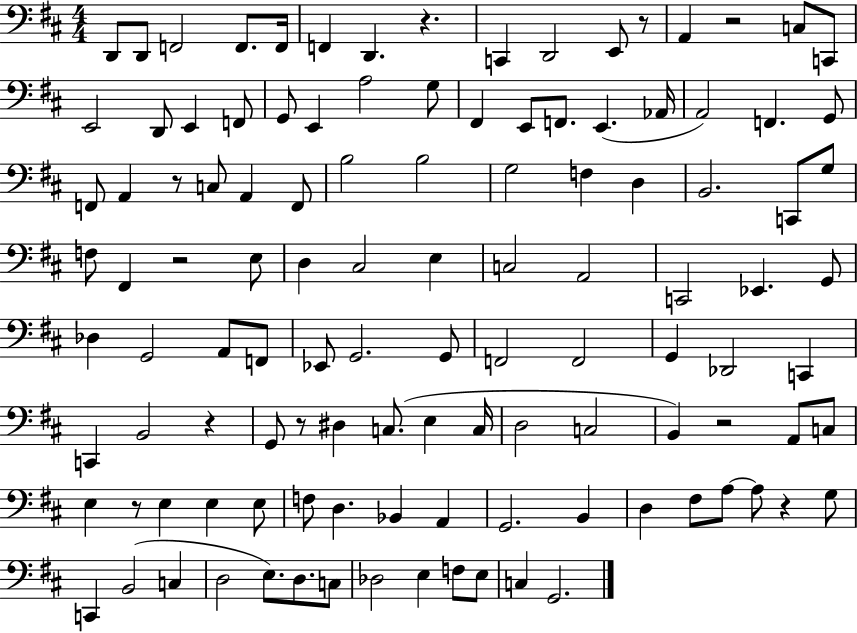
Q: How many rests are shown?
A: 10